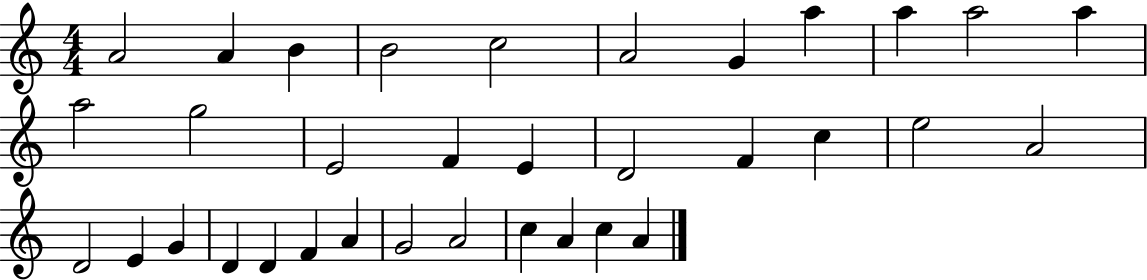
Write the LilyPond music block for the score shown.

{
  \clef treble
  \numericTimeSignature
  \time 4/4
  \key c \major
  a'2 a'4 b'4 | b'2 c''2 | a'2 g'4 a''4 | a''4 a''2 a''4 | \break a''2 g''2 | e'2 f'4 e'4 | d'2 f'4 c''4 | e''2 a'2 | \break d'2 e'4 g'4 | d'4 d'4 f'4 a'4 | g'2 a'2 | c''4 a'4 c''4 a'4 | \break \bar "|."
}